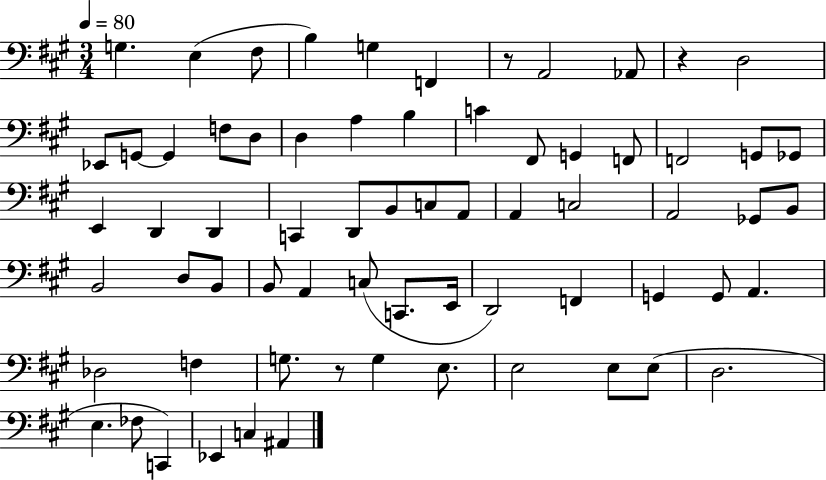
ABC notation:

X:1
T:
M:3/4
L:1/8
Q:1/4=80
K:A clef=bass
=G,3 (E,2 F, | B,2) =G,2 =F,,2 | z A,,4 _A,, | z2 D,4 |
_E,, =G,,- =G,,2 =F, D, | D,2 A,2 B,2 | =C2 F,, =G,,2 =F,, | =F,,4 =G,, _G,, |
E,,2 D,,2 D,,2 | =C,,2 D,, B,, =C, A,, | A,,2 =C,4 | A,,4 _G,, B,, |
B,,4 D, B,, | B,, A,,2 (=C, =C,,3/2 E,,/2 | D,,4) =F,,2 | =G,,2 =G,, A,,3 |
_D,4 =F,2 | =G,3/2 z =G,2 E,3/2 | E,4 E, (E, | D,6 |
E,3 _F, =C,,2) | _E,,2 =C,2 ^A,,2 |]